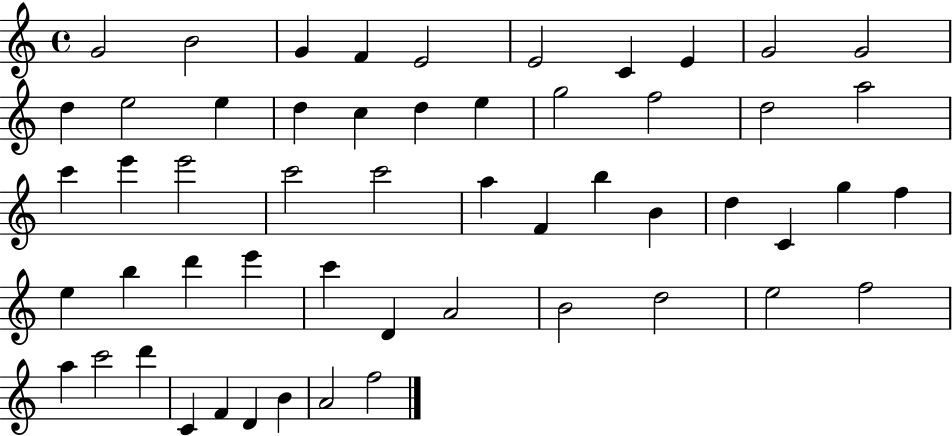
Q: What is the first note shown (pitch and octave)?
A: G4